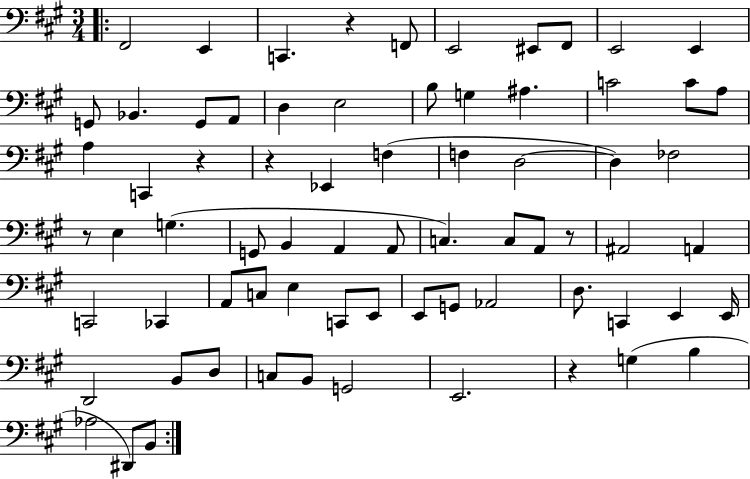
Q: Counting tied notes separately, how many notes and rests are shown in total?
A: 72